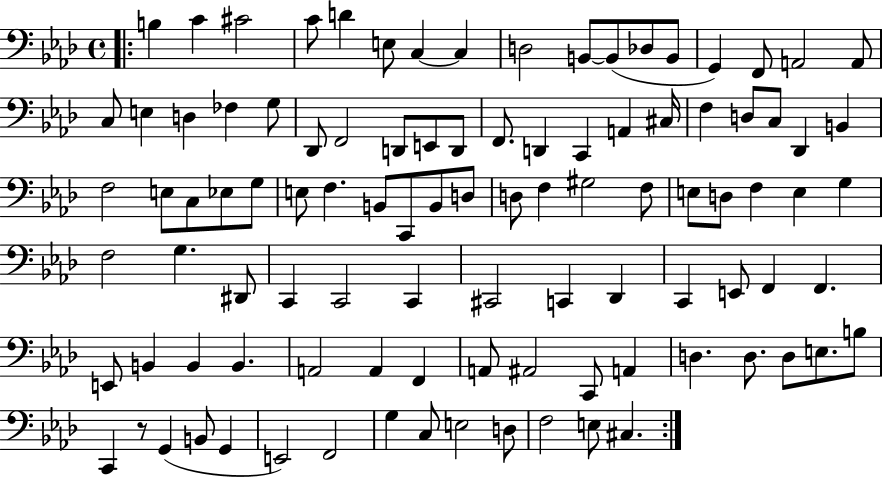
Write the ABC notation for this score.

X:1
T:
M:C
L:1/8
K:Ab clef=bass
|: =B,2 C2 ^C4 | C =D2 =E, C,2- C,2 | =D,4 =B,,- (=B,, _D, =B,, | G,,2) F,, =A,,4 =A,, |
C, =E,2 =D,2 _F,2 G, | D,, F,,4 =D,, =E,, =D,, | F,,3/2 =D,,2 C,,2 =A,,2 ^C,/2 | F,2 =D, C, _D,,2 =B,,2 |
F,4 =E, C, _E, G, | =E, F,3 =B,, C,, =B,, =D, | =D, F,2 ^G,4 F, | =E, =D, F,2 =E,2 G,2 |
F,4 G,3 ^D,, | C,,2 C,,4 C,,2 | ^C,,4 =C,,2 D,,2 | C,,2 =E,, F,,2 F,,3 |
=E,, =B,,2 =B,,2 =B,,3 | =A,,4 =A,,2 F,,2 | =A,, ^A,,4 C,, =A,,2 | =D,3 =D,3/2 =D, =E,3/2 =B, |
C,,2 z (G,,2 =B,, G,,2 | =E,,4) F,,4 | G,2 C, =E,4 =D, | F,4 =E, ^C,3 :|